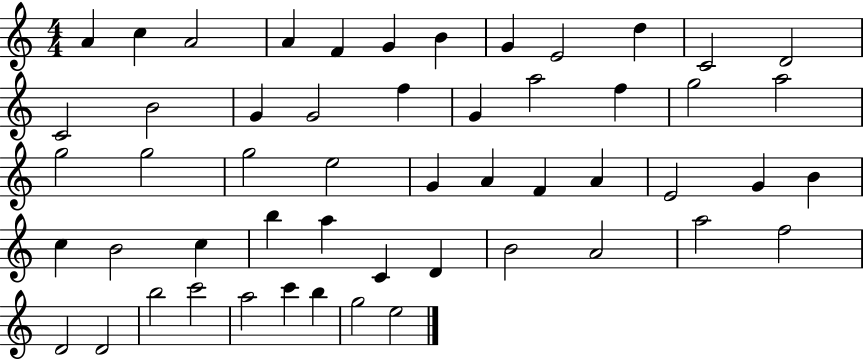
A4/q C5/q A4/h A4/q F4/q G4/q B4/q G4/q E4/h D5/q C4/h D4/h C4/h B4/h G4/q G4/h F5/q G4/q A5/h F5/q G5/h A5/h G5/h G5/h G5/h E5/h G4/q A4/q F4/q A4/q E4/h G4/q B4/q C5/q B4/h C5/q B5/q A5/q C4/q D4/q B4/h A4/h A5/h F5/h D4/h D4/h B5/h C6/h A5/h C6/q B5/q G5/h E5/h